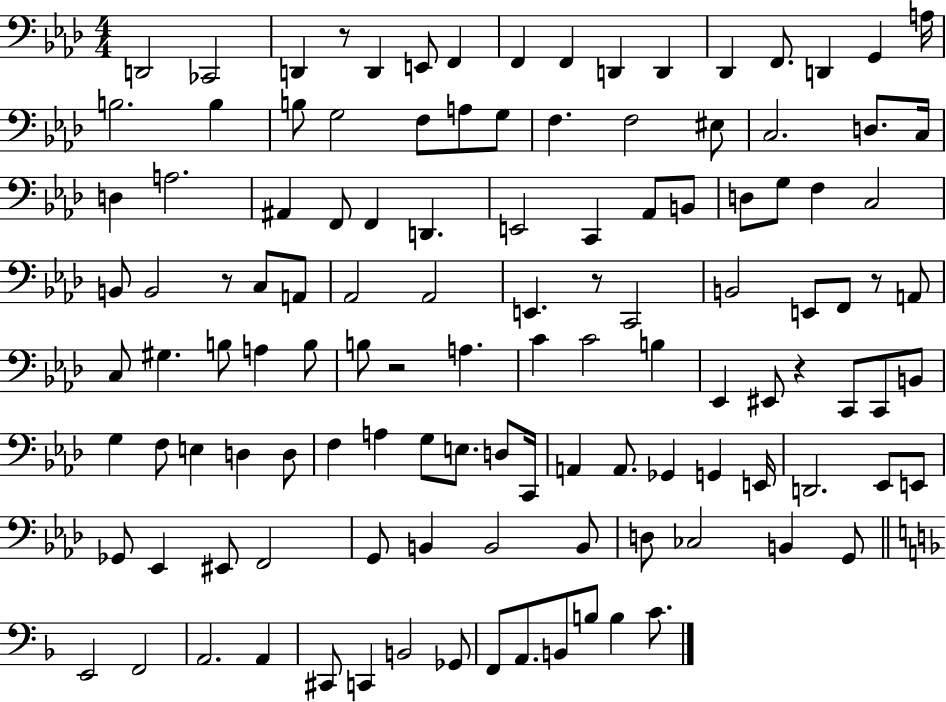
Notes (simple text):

D2/h Cb2/h D2/q R/e D2/q E2/e F2/q F2/q F2/q D2/q D2/q Db2/q F2/e. D2/q G2/q A3/s B3/h. B3/q B3/e G3/h F3/e A3/e G3/e F3/q. F3/h E#3/e C3/h. D3/e. C3/s D3/q A3/h. A#2/q F2/e F2/q D2/q. E2/h C2/q Ab2/e B2/e D3/e G3/e F3/q C3/h B2/e B2/h R/e C3/e A2/e Ab2/h Ab2/h E2/q. R/e C2/h B2/h E2/e F2/e R/e A2/e C3/e G#3/q. B3/e A3/q B3/e B3/e R/h A3/q. C4/q C4/h B3/q Eb2/q E#2/e R/q C2/e C2/e B2/e G3/q F3/e E3/q D3/q D3/e F3/q A3/q G3/e E3/e. D3/e C2/s A2/q A2/e. Gb2/q G2/q E2/s D2/h. Eb2/e E2/e Gb2/e Eb2/q E#2/e F2/h G2/e B2/q B2/h B2/e D3/e Cb3/h B2/q G2/e E2/h F2/h A2/h. A2/q C#2/e C2/q B2/h Gb2/e F2/e A2/e. B2/e B3/e B3/q C4/e.